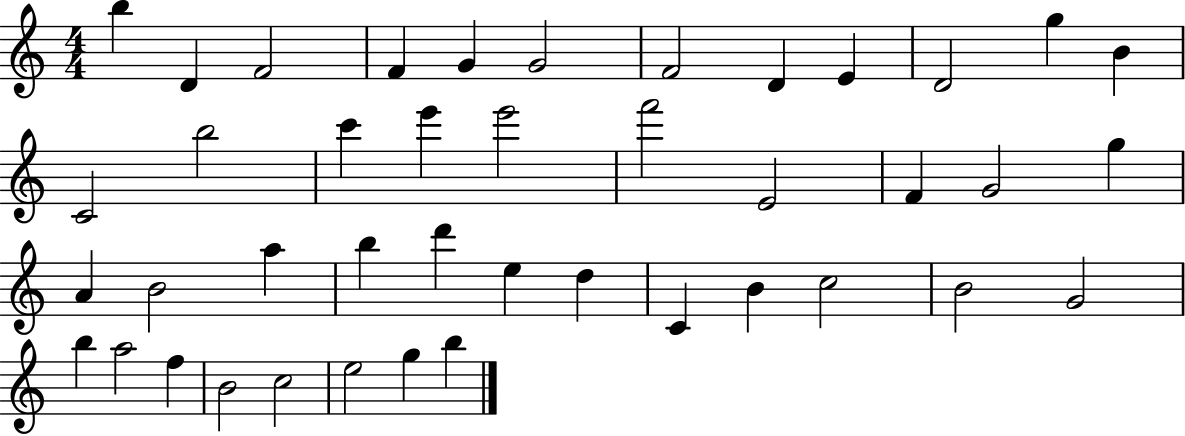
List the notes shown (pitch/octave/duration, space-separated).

B5/q D4/q F4/h F4/q G4/q G4/h F4/h D4/q E4/q D4/h G5/q B4/q C4/h B5/h C6/q E6/q E6/h F6/h E4/h F4/q G4/h G5/q A4/q B4/h A5/q B5/q D6/q E5/q D5/q C4/q B4/q C5/h B4/h G4/h B5/q A5/h F5/q B4/h C5/h E5/h G5/q B5/q